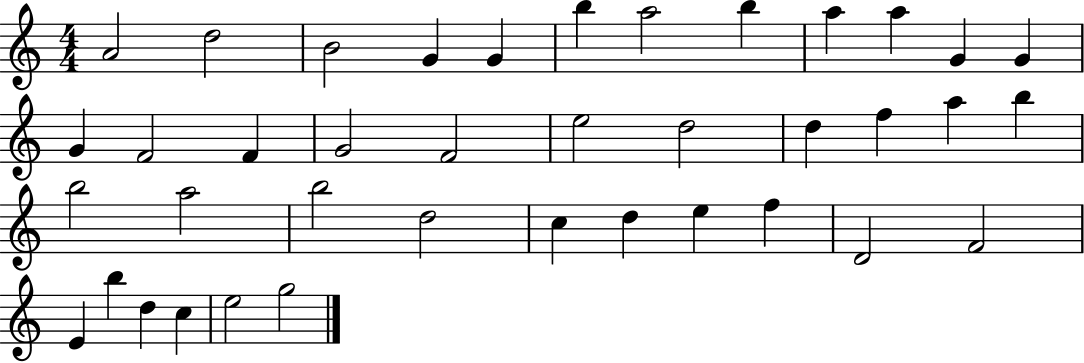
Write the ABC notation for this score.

X:1
T:
M:4/4
L:1/8
K:C
A4 d4 | B4 G2 G2 | b2 a4 b2 | a2 a2 G2 G2 |
G2 F4 F2 | G4 F4 | e4 d4 | d2 f2 a2 b2 |
b4 a4 | b4 d4 | c2 d2 e2 f2 | D4 F4 |
E2 b2 d2 c2 | e4 g4 |]